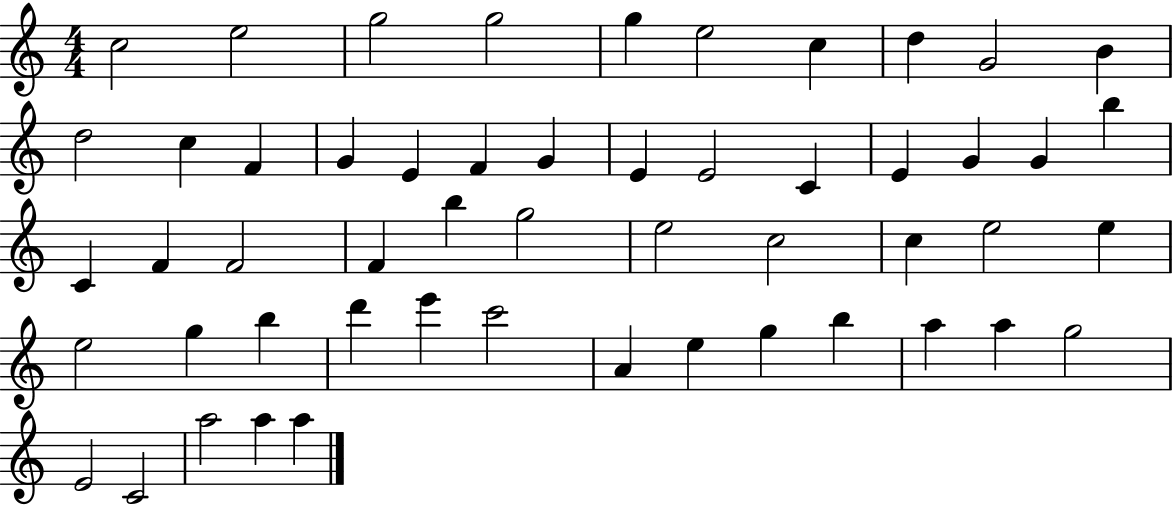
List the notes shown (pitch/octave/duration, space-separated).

C5/h E5/h G5/h G5/h G5/q E5/h C5/q D5/q G4/h B4/q D5/h C5/q F4/q G4/q E4/q F4/q G4/q E4/q E4/h C4/q E4/q G4/q G4/q B5/q C4/q F4/q F4/h F4/q B5/q G5/h E5/h C5/h C5/q E5/h E5/q E5/h G5/q B5/q D6/q E6/q C6/h A4/q E5/q G5/q B5/q A5/q A5/q G5/h E4/h C4/h A5/h A5/q A5/q